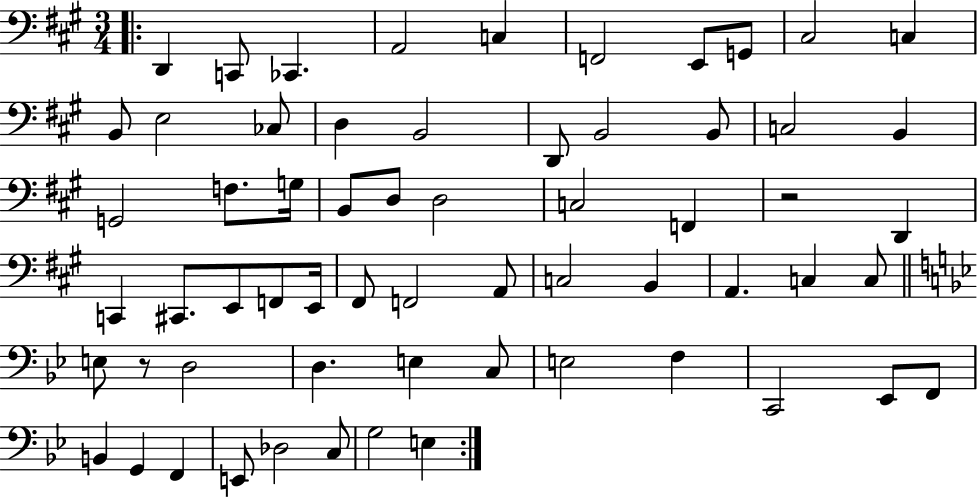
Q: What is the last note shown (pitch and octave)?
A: E3